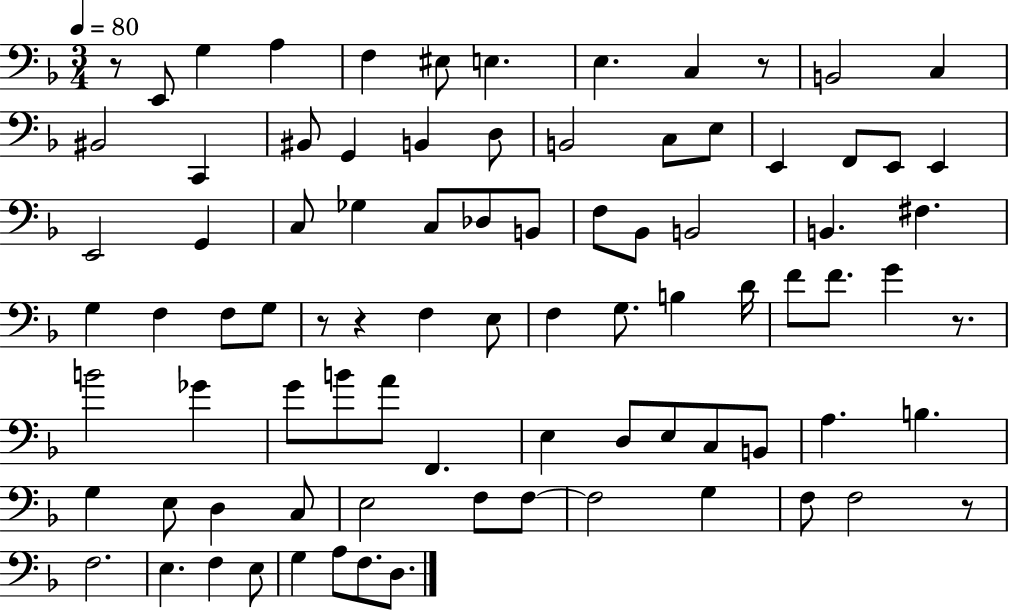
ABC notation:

X:1
T:
M:3/4
L:1/8
Q:1/4=80
K:F clef=bass
z E,, G,2 A,2 | F,2 ^E, =E,3 | E,3 C,2 z | =B,,4 C,2 |
^B,,4 C,,2 | ^B,, G,,2 =B,,2 D, | =B,,4 C, E, | E,,2 F,, E,, E,,2 |
E,,4 G,,2 | C, _G,2 C, _D, =B,, | F, B,, =B,,4 | =B,,3 ^F,3 |
G,2 F,2 F, G, | z z2 F,2 E, | F,2 G,3/2 =B,2 D/2 | F F3/2 G2 z3/2 |
=B4 _G2 | G =B A F,,3 | E,2 D, E, C, =B,, | A,3 =B,3 |
G,2 E, D,2 C, | E,4 F, F,- | F,4 G,2 | F, F,4 z |
F,6 | E,3 F,2 E, | G,2 A, F,3/2 D,3/2 |]